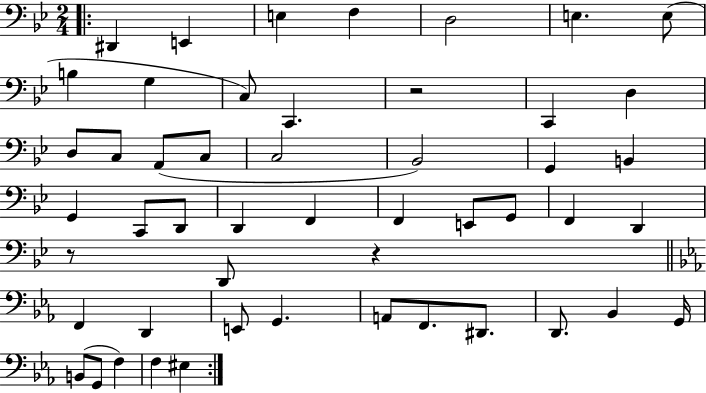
X:1
T:
M:2/4
L:1/8
K:Bb clef=bass
|: ^D,,2 =E,,2 | =E,2 F,2 | D,4 | =E,3 (=E, |
=B,2 G,2 | C,) C,,3 | z4 | C,,2 D,2 |
D, C, (A,, C, | C,4 | B,,4) | G,,2 =B,,2 |
G,,2 C,, D,, | D,,2 F,,2 | F,,2 =E,, G,, | F,,2 D,,2 |
z D,, z2 ||
K:Eb clef=bass
F,,2 D,,2 | =E,, G,,3 | =A,, F,,3/2 ^D,,3/2 | D,,3/2 B,,2 G,,/2 |
(=B,, G,, F,2) | F,2 ^E,2 :|